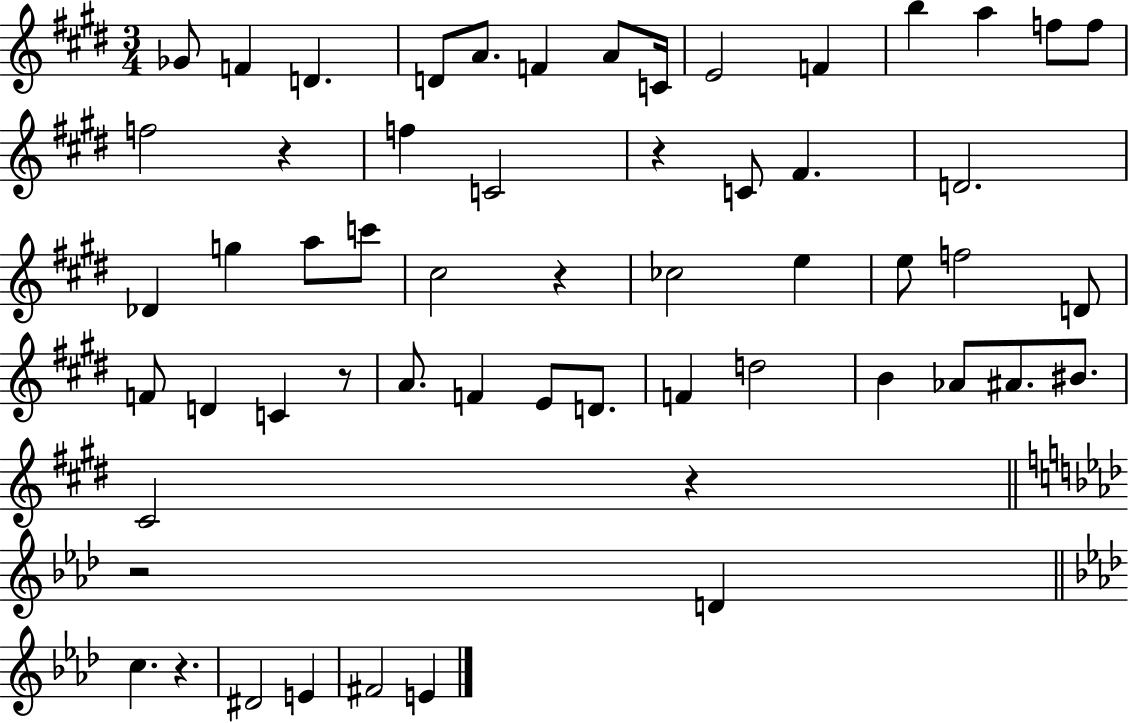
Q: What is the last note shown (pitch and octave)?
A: E4